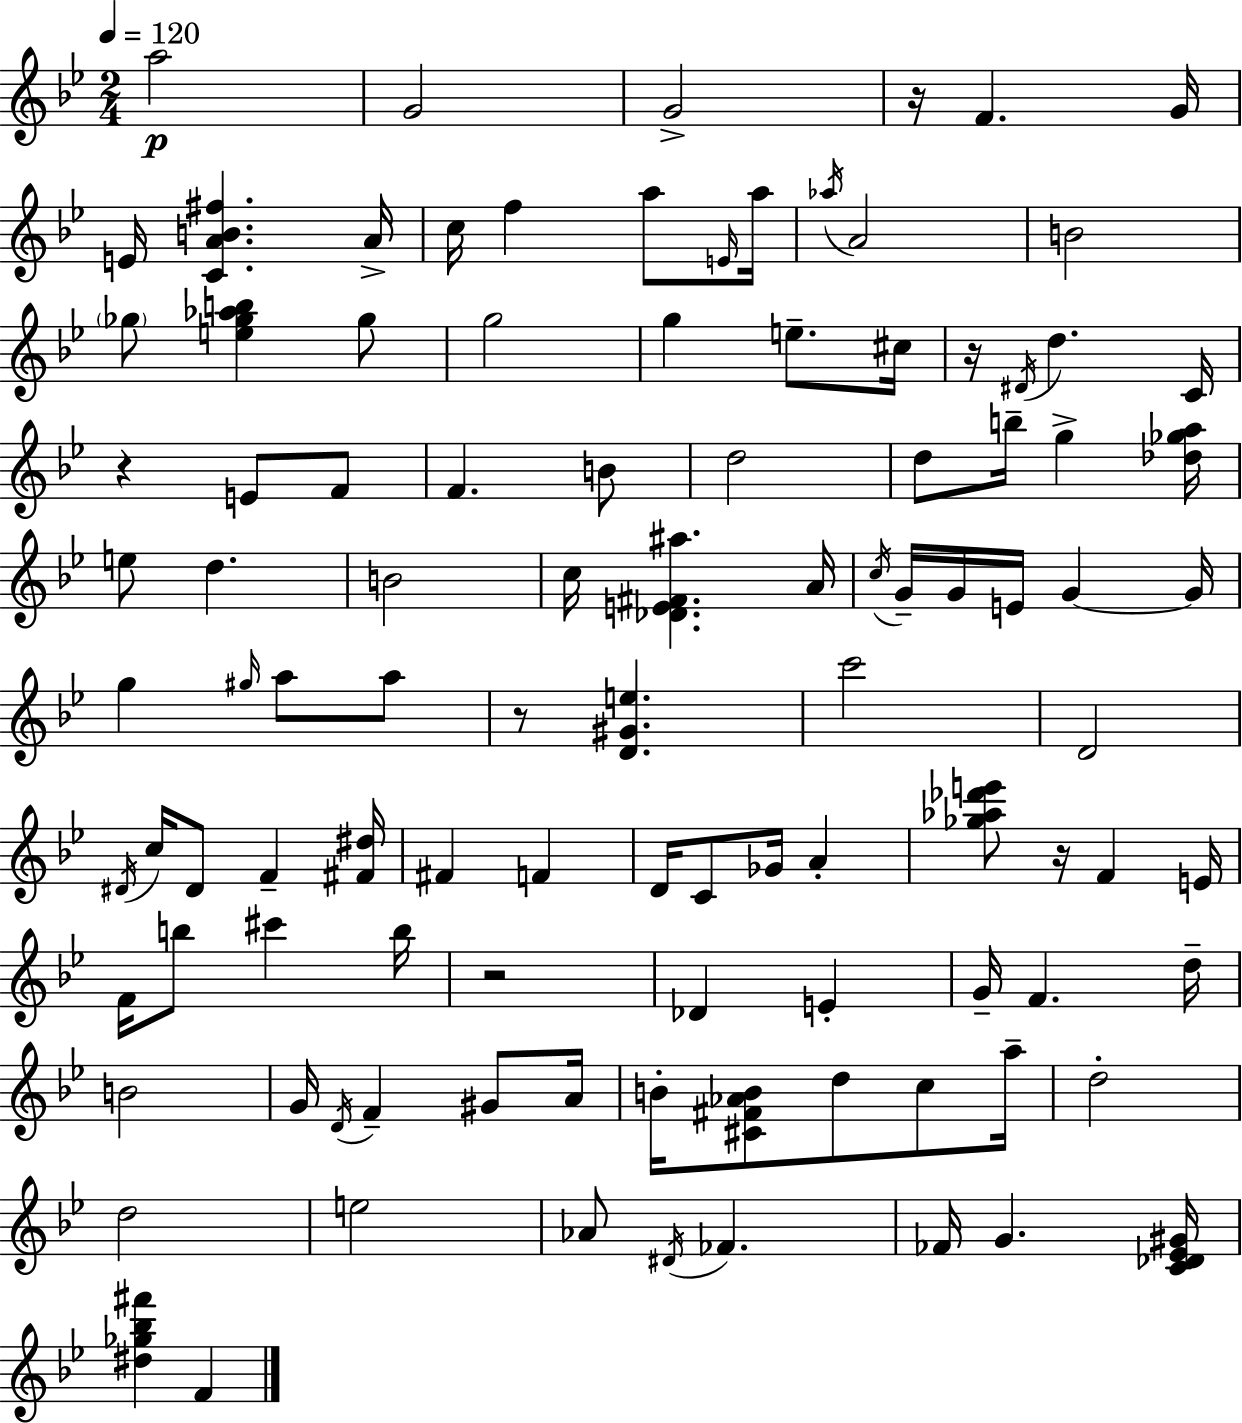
{
  \clef treble
  \numericTimeSignature
  \time 2/4
  \key bes \major
  \tempo 4 = 120
  a''2\p | g'2 | g'2-> | r16 f'4. g'16 | \break e'16 <c' a' b' fis''>4. a'16-> | c''16 f''4 a''8 \grace { e'16 } a''16 | \acciaccatura { aes''16 } a'2 | b'2 | \break \parenthesize ges''8 <e'' ges'' aes'' b''>4 ges''8 | g''2 | g''4 e''8.-- cis''16 | r16 \acciaccatura { dis'16 } d''4. c'16 | \break r4 e'8 f'8 | f'4. b'8 | d''2 | d''8 b''16-- g''4-> <des'' ges'' a''>16 | \break e''8 d''4. | b'2 | c''16 <des' e' fis' ais''>4. a'16 | \acciaccatura { c''16 } g'16-- g'16 e'16 g'4~ g'16 | \break g''4 \grace { gis''16 } a''8 a''8 | r8 <d' gis' e''>4. | c'''2 | d'2 | \break \acciaccatura { dis'16 } c''16 dis'8 f'4-- <fis' dis''>16 | fis'4 f'4 | d'16 c'8 ges'16 a'4-. | <ges'' aes'' des''' e'''>8 r16 f'4 e'16 | \break f'16 b''8 cis'''4 b''16 | r2 | des'4 e'4-. | g'16-- f'4. d''16-- | \break b'2 | g'16 \acciaccatura { d'16 } f'4-- gis'8 a'16 | b'16-. <cis' fis' aes' b'>8 d''8 c''8 a''16-- | d''2-. | \break d''2 | e''2 | aes'8 \acciaccatura { dis'16 } fes'4. | fes'16 g'4. <c' des' ees' gis'>16 | \break <dis'' ges'' bes'' fis'''>4 f'4 | \bar "|."
}